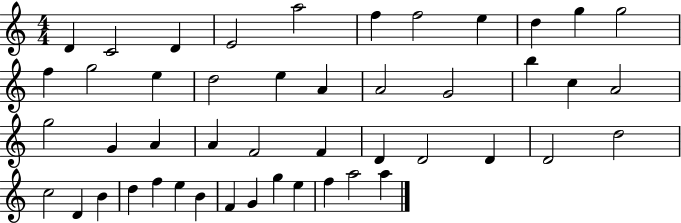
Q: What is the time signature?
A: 4/4